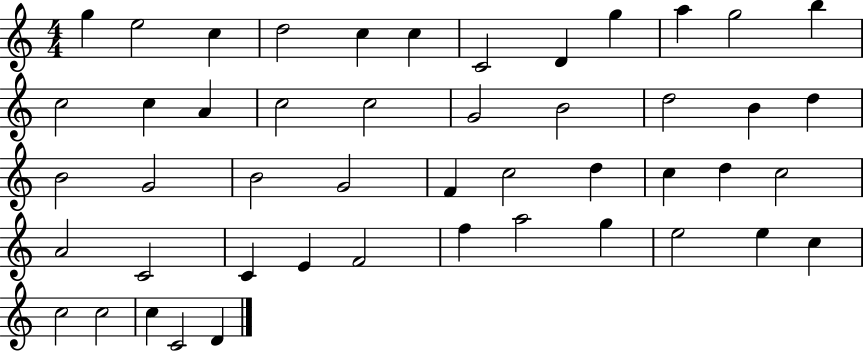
{
  \clef treble
  \numericTimeSignature
  \time 4/4
  \key c \major
  g''4 e''2 c''4 | d''2 c''4 c''4 | c'2 d'4 g''4 | a''4 g''2 b''4 | \break c''2 c''4 a'4 | c''2 c''2 | g'2 b'2 | d''2 b'4 d''4 | \break b'2 g'2 | b'2 g'2 | f'4 c''2 d''4 | c''4 d''4 c''2 | \break a'2 c'2 | c'4 e'4 f'2 | f''4 a''2 g''4 | e''2 e''4 c''4 | \break c''2 c''2 | c''4 c'2 d'4 | \bar "|."
}